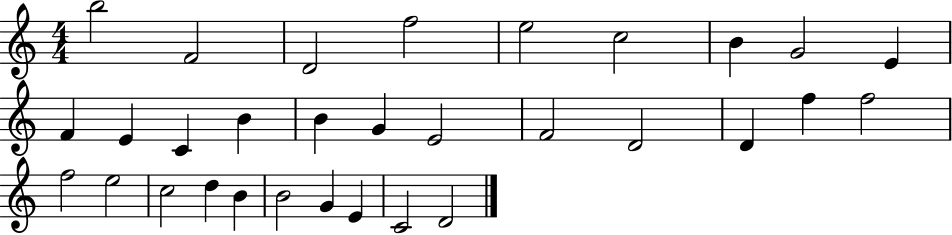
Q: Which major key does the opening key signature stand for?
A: C major